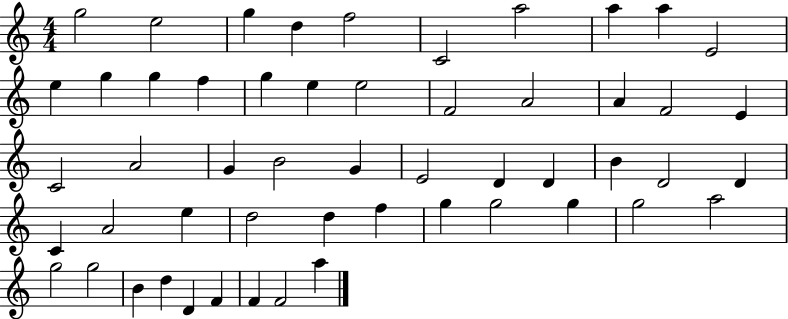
{
  \clef treble
  \numericTimeSignature
  \time 4/4
  \key c \major
  g''2 e''2 | g''4 d''4 f''2 | c'2 a''2 | a''4 a''4 e'2 | \break e''4 g''4 g''4 f''4 | g''4 e''4 e''2 | f'2 a'2 | a'4 f'2 e'4 | \break c'2 a'2 | g'4 b'2 g'4 | e'2 d'4 d'4 | b'4 d'2 d'4 | \break c'4 a'2 e''4 | d''2 d''4 f''4 | g''4 g''2 g''4 | g''2 a''2 | \break g''2 g''2 | b'4 d''4 d'4 f'4 | f'4 f'2 a''4 | \bar "|."
}